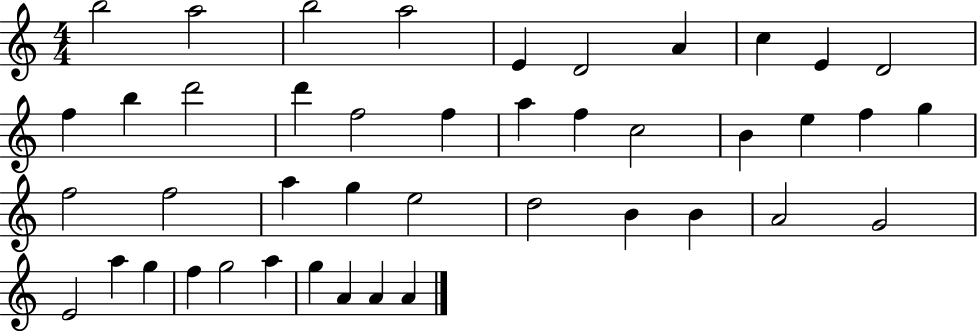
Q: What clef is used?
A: treble